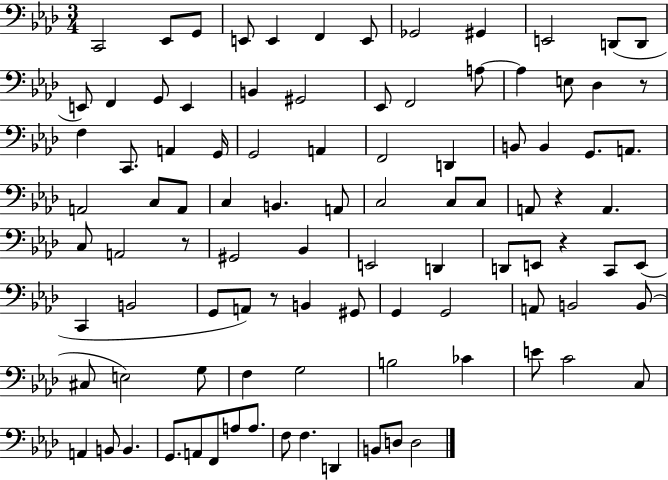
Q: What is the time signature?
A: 3/4